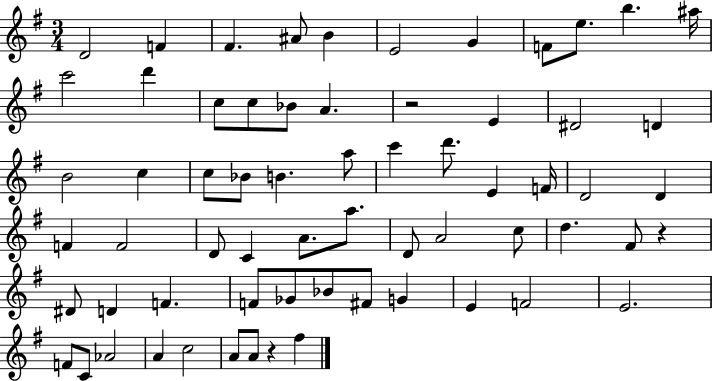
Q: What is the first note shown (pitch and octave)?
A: D4